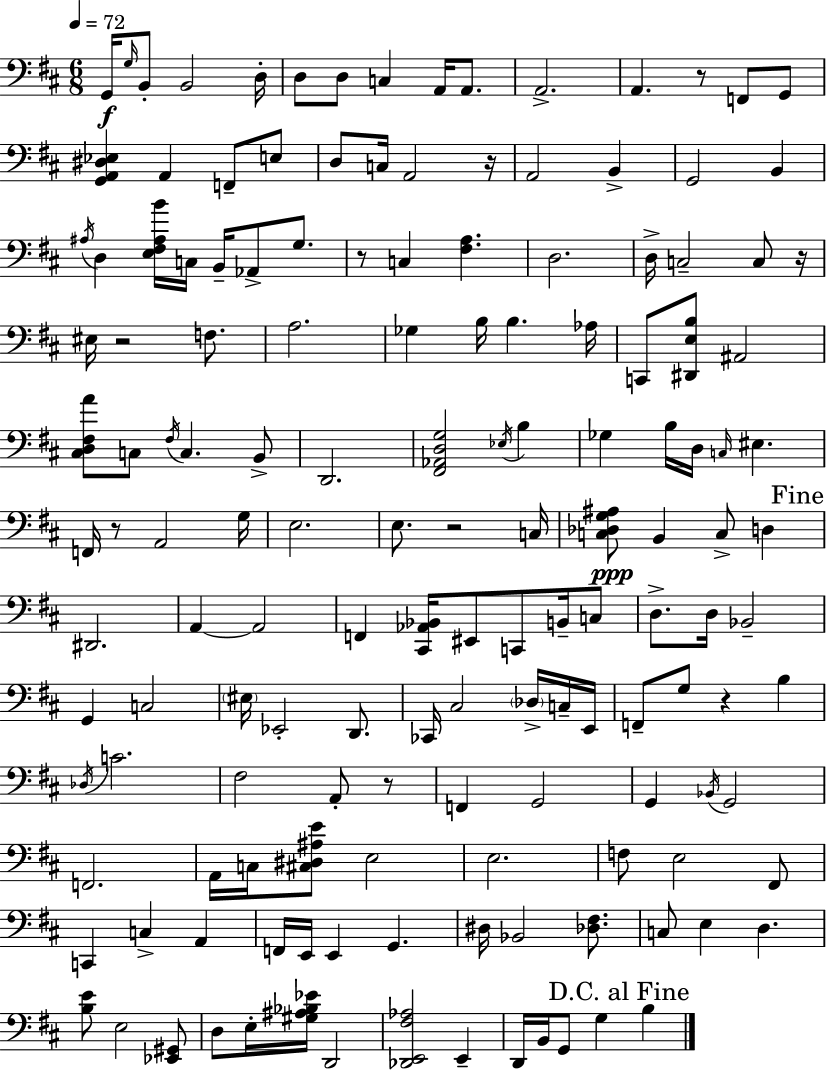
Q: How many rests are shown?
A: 9